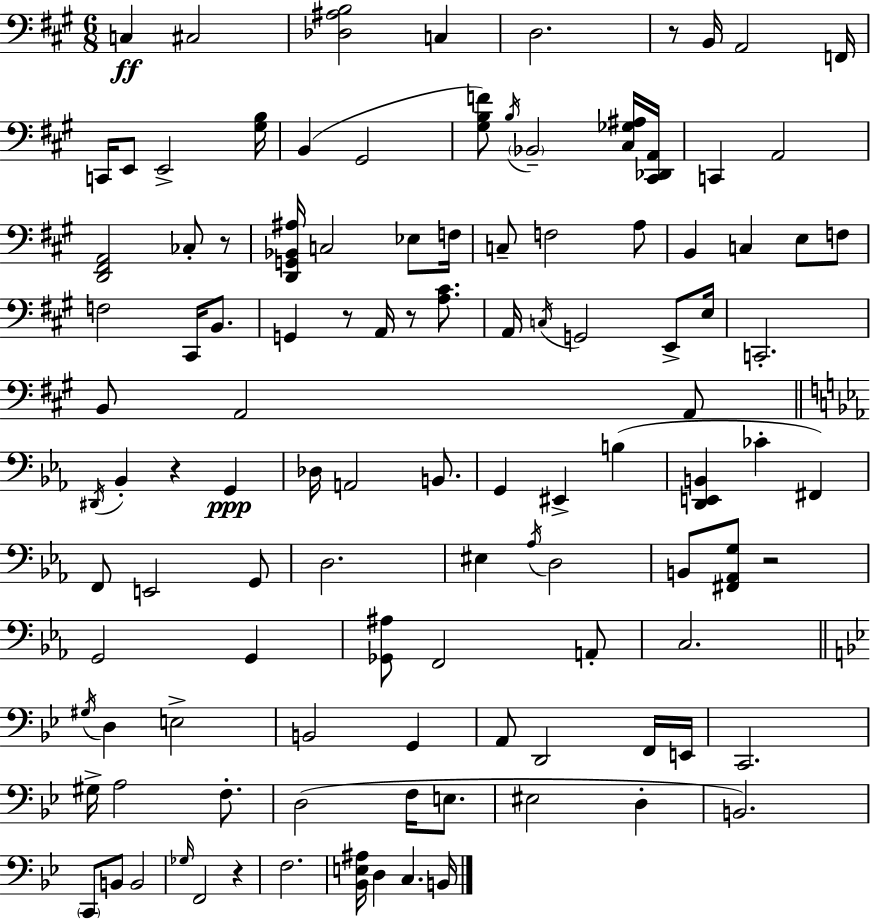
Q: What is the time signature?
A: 6/8